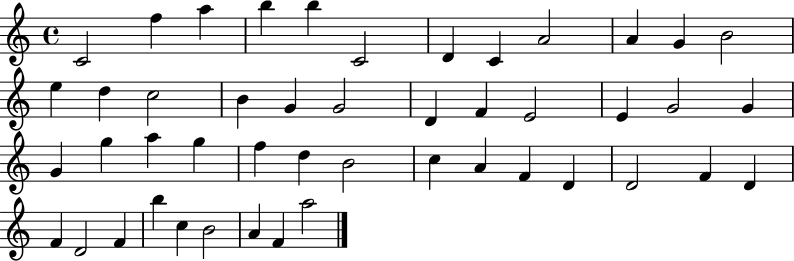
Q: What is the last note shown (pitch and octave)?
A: A5